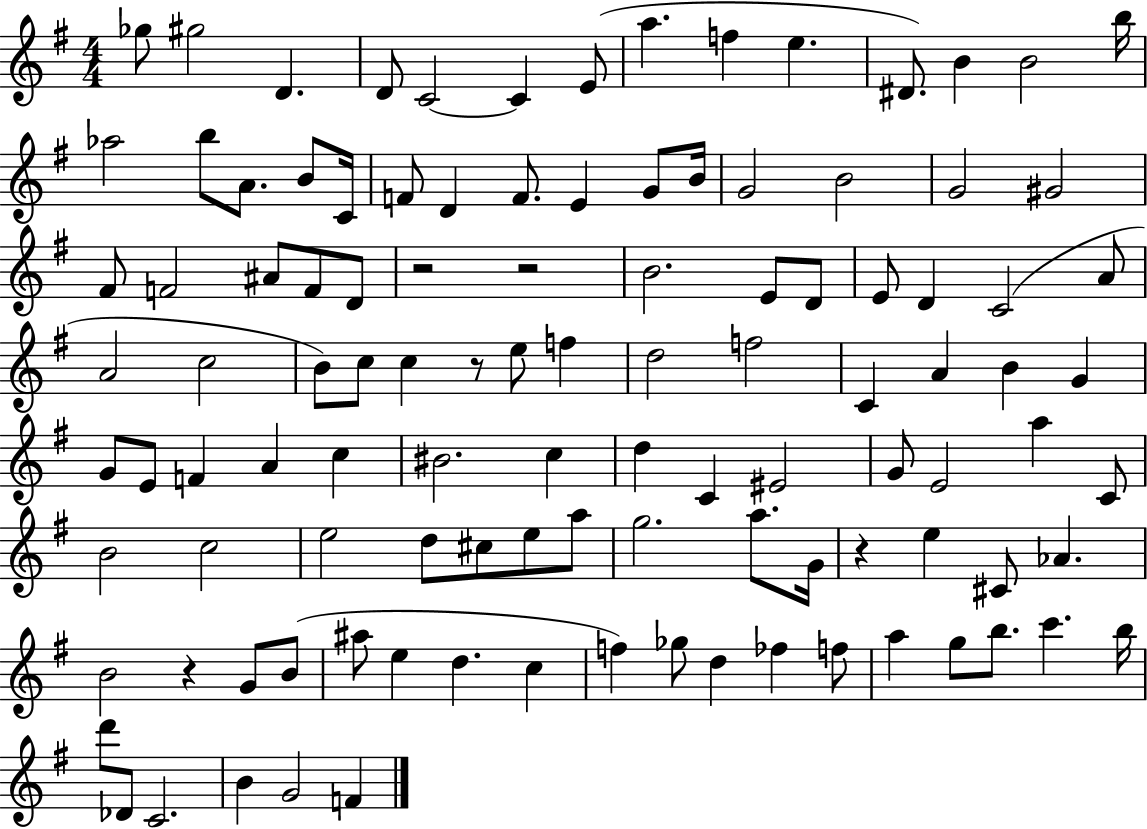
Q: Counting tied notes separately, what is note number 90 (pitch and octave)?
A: Gb5